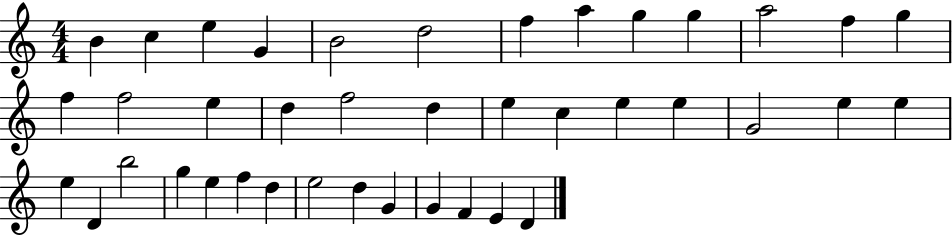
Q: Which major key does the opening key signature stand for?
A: C major